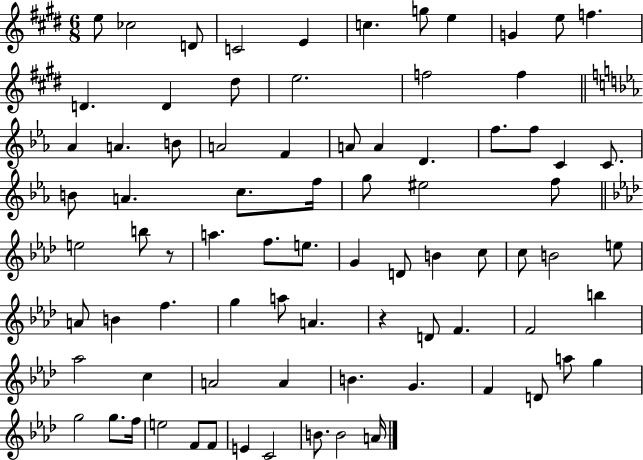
E5/e Cb5/h D4/e C4/h E4/q C5/q. G5/e E5/q G4/q E5/e F5/q. D4/q. D4/q D#5/e E5/h. F5/h F5/q Ab4/q A4/q. B4/e A4/h F4/q A4/e A4/q D4/q. F5/e. F5/e C4/q C4/e. B4/e A4/q. C5/e. F5/s G5/e E#5/h F5/e E5/h B5/e R/e A5/q. F5/e. E5/e. G4/q D4/e B4/q C5/e C5/e B4/h E5/e A4/e B4/q F5/q. G5/q A5/e A4/q. R/q D4/e F4/q. F4/h B5/q Ab5/h C5/q A4/h A4/q B4/q. G4/q. F4/q D4/e A5/e G5/q G5/h G5/e. F5/s E5/h F4/e F4/e E4/q C4/h B4/e. B4/h A4/s